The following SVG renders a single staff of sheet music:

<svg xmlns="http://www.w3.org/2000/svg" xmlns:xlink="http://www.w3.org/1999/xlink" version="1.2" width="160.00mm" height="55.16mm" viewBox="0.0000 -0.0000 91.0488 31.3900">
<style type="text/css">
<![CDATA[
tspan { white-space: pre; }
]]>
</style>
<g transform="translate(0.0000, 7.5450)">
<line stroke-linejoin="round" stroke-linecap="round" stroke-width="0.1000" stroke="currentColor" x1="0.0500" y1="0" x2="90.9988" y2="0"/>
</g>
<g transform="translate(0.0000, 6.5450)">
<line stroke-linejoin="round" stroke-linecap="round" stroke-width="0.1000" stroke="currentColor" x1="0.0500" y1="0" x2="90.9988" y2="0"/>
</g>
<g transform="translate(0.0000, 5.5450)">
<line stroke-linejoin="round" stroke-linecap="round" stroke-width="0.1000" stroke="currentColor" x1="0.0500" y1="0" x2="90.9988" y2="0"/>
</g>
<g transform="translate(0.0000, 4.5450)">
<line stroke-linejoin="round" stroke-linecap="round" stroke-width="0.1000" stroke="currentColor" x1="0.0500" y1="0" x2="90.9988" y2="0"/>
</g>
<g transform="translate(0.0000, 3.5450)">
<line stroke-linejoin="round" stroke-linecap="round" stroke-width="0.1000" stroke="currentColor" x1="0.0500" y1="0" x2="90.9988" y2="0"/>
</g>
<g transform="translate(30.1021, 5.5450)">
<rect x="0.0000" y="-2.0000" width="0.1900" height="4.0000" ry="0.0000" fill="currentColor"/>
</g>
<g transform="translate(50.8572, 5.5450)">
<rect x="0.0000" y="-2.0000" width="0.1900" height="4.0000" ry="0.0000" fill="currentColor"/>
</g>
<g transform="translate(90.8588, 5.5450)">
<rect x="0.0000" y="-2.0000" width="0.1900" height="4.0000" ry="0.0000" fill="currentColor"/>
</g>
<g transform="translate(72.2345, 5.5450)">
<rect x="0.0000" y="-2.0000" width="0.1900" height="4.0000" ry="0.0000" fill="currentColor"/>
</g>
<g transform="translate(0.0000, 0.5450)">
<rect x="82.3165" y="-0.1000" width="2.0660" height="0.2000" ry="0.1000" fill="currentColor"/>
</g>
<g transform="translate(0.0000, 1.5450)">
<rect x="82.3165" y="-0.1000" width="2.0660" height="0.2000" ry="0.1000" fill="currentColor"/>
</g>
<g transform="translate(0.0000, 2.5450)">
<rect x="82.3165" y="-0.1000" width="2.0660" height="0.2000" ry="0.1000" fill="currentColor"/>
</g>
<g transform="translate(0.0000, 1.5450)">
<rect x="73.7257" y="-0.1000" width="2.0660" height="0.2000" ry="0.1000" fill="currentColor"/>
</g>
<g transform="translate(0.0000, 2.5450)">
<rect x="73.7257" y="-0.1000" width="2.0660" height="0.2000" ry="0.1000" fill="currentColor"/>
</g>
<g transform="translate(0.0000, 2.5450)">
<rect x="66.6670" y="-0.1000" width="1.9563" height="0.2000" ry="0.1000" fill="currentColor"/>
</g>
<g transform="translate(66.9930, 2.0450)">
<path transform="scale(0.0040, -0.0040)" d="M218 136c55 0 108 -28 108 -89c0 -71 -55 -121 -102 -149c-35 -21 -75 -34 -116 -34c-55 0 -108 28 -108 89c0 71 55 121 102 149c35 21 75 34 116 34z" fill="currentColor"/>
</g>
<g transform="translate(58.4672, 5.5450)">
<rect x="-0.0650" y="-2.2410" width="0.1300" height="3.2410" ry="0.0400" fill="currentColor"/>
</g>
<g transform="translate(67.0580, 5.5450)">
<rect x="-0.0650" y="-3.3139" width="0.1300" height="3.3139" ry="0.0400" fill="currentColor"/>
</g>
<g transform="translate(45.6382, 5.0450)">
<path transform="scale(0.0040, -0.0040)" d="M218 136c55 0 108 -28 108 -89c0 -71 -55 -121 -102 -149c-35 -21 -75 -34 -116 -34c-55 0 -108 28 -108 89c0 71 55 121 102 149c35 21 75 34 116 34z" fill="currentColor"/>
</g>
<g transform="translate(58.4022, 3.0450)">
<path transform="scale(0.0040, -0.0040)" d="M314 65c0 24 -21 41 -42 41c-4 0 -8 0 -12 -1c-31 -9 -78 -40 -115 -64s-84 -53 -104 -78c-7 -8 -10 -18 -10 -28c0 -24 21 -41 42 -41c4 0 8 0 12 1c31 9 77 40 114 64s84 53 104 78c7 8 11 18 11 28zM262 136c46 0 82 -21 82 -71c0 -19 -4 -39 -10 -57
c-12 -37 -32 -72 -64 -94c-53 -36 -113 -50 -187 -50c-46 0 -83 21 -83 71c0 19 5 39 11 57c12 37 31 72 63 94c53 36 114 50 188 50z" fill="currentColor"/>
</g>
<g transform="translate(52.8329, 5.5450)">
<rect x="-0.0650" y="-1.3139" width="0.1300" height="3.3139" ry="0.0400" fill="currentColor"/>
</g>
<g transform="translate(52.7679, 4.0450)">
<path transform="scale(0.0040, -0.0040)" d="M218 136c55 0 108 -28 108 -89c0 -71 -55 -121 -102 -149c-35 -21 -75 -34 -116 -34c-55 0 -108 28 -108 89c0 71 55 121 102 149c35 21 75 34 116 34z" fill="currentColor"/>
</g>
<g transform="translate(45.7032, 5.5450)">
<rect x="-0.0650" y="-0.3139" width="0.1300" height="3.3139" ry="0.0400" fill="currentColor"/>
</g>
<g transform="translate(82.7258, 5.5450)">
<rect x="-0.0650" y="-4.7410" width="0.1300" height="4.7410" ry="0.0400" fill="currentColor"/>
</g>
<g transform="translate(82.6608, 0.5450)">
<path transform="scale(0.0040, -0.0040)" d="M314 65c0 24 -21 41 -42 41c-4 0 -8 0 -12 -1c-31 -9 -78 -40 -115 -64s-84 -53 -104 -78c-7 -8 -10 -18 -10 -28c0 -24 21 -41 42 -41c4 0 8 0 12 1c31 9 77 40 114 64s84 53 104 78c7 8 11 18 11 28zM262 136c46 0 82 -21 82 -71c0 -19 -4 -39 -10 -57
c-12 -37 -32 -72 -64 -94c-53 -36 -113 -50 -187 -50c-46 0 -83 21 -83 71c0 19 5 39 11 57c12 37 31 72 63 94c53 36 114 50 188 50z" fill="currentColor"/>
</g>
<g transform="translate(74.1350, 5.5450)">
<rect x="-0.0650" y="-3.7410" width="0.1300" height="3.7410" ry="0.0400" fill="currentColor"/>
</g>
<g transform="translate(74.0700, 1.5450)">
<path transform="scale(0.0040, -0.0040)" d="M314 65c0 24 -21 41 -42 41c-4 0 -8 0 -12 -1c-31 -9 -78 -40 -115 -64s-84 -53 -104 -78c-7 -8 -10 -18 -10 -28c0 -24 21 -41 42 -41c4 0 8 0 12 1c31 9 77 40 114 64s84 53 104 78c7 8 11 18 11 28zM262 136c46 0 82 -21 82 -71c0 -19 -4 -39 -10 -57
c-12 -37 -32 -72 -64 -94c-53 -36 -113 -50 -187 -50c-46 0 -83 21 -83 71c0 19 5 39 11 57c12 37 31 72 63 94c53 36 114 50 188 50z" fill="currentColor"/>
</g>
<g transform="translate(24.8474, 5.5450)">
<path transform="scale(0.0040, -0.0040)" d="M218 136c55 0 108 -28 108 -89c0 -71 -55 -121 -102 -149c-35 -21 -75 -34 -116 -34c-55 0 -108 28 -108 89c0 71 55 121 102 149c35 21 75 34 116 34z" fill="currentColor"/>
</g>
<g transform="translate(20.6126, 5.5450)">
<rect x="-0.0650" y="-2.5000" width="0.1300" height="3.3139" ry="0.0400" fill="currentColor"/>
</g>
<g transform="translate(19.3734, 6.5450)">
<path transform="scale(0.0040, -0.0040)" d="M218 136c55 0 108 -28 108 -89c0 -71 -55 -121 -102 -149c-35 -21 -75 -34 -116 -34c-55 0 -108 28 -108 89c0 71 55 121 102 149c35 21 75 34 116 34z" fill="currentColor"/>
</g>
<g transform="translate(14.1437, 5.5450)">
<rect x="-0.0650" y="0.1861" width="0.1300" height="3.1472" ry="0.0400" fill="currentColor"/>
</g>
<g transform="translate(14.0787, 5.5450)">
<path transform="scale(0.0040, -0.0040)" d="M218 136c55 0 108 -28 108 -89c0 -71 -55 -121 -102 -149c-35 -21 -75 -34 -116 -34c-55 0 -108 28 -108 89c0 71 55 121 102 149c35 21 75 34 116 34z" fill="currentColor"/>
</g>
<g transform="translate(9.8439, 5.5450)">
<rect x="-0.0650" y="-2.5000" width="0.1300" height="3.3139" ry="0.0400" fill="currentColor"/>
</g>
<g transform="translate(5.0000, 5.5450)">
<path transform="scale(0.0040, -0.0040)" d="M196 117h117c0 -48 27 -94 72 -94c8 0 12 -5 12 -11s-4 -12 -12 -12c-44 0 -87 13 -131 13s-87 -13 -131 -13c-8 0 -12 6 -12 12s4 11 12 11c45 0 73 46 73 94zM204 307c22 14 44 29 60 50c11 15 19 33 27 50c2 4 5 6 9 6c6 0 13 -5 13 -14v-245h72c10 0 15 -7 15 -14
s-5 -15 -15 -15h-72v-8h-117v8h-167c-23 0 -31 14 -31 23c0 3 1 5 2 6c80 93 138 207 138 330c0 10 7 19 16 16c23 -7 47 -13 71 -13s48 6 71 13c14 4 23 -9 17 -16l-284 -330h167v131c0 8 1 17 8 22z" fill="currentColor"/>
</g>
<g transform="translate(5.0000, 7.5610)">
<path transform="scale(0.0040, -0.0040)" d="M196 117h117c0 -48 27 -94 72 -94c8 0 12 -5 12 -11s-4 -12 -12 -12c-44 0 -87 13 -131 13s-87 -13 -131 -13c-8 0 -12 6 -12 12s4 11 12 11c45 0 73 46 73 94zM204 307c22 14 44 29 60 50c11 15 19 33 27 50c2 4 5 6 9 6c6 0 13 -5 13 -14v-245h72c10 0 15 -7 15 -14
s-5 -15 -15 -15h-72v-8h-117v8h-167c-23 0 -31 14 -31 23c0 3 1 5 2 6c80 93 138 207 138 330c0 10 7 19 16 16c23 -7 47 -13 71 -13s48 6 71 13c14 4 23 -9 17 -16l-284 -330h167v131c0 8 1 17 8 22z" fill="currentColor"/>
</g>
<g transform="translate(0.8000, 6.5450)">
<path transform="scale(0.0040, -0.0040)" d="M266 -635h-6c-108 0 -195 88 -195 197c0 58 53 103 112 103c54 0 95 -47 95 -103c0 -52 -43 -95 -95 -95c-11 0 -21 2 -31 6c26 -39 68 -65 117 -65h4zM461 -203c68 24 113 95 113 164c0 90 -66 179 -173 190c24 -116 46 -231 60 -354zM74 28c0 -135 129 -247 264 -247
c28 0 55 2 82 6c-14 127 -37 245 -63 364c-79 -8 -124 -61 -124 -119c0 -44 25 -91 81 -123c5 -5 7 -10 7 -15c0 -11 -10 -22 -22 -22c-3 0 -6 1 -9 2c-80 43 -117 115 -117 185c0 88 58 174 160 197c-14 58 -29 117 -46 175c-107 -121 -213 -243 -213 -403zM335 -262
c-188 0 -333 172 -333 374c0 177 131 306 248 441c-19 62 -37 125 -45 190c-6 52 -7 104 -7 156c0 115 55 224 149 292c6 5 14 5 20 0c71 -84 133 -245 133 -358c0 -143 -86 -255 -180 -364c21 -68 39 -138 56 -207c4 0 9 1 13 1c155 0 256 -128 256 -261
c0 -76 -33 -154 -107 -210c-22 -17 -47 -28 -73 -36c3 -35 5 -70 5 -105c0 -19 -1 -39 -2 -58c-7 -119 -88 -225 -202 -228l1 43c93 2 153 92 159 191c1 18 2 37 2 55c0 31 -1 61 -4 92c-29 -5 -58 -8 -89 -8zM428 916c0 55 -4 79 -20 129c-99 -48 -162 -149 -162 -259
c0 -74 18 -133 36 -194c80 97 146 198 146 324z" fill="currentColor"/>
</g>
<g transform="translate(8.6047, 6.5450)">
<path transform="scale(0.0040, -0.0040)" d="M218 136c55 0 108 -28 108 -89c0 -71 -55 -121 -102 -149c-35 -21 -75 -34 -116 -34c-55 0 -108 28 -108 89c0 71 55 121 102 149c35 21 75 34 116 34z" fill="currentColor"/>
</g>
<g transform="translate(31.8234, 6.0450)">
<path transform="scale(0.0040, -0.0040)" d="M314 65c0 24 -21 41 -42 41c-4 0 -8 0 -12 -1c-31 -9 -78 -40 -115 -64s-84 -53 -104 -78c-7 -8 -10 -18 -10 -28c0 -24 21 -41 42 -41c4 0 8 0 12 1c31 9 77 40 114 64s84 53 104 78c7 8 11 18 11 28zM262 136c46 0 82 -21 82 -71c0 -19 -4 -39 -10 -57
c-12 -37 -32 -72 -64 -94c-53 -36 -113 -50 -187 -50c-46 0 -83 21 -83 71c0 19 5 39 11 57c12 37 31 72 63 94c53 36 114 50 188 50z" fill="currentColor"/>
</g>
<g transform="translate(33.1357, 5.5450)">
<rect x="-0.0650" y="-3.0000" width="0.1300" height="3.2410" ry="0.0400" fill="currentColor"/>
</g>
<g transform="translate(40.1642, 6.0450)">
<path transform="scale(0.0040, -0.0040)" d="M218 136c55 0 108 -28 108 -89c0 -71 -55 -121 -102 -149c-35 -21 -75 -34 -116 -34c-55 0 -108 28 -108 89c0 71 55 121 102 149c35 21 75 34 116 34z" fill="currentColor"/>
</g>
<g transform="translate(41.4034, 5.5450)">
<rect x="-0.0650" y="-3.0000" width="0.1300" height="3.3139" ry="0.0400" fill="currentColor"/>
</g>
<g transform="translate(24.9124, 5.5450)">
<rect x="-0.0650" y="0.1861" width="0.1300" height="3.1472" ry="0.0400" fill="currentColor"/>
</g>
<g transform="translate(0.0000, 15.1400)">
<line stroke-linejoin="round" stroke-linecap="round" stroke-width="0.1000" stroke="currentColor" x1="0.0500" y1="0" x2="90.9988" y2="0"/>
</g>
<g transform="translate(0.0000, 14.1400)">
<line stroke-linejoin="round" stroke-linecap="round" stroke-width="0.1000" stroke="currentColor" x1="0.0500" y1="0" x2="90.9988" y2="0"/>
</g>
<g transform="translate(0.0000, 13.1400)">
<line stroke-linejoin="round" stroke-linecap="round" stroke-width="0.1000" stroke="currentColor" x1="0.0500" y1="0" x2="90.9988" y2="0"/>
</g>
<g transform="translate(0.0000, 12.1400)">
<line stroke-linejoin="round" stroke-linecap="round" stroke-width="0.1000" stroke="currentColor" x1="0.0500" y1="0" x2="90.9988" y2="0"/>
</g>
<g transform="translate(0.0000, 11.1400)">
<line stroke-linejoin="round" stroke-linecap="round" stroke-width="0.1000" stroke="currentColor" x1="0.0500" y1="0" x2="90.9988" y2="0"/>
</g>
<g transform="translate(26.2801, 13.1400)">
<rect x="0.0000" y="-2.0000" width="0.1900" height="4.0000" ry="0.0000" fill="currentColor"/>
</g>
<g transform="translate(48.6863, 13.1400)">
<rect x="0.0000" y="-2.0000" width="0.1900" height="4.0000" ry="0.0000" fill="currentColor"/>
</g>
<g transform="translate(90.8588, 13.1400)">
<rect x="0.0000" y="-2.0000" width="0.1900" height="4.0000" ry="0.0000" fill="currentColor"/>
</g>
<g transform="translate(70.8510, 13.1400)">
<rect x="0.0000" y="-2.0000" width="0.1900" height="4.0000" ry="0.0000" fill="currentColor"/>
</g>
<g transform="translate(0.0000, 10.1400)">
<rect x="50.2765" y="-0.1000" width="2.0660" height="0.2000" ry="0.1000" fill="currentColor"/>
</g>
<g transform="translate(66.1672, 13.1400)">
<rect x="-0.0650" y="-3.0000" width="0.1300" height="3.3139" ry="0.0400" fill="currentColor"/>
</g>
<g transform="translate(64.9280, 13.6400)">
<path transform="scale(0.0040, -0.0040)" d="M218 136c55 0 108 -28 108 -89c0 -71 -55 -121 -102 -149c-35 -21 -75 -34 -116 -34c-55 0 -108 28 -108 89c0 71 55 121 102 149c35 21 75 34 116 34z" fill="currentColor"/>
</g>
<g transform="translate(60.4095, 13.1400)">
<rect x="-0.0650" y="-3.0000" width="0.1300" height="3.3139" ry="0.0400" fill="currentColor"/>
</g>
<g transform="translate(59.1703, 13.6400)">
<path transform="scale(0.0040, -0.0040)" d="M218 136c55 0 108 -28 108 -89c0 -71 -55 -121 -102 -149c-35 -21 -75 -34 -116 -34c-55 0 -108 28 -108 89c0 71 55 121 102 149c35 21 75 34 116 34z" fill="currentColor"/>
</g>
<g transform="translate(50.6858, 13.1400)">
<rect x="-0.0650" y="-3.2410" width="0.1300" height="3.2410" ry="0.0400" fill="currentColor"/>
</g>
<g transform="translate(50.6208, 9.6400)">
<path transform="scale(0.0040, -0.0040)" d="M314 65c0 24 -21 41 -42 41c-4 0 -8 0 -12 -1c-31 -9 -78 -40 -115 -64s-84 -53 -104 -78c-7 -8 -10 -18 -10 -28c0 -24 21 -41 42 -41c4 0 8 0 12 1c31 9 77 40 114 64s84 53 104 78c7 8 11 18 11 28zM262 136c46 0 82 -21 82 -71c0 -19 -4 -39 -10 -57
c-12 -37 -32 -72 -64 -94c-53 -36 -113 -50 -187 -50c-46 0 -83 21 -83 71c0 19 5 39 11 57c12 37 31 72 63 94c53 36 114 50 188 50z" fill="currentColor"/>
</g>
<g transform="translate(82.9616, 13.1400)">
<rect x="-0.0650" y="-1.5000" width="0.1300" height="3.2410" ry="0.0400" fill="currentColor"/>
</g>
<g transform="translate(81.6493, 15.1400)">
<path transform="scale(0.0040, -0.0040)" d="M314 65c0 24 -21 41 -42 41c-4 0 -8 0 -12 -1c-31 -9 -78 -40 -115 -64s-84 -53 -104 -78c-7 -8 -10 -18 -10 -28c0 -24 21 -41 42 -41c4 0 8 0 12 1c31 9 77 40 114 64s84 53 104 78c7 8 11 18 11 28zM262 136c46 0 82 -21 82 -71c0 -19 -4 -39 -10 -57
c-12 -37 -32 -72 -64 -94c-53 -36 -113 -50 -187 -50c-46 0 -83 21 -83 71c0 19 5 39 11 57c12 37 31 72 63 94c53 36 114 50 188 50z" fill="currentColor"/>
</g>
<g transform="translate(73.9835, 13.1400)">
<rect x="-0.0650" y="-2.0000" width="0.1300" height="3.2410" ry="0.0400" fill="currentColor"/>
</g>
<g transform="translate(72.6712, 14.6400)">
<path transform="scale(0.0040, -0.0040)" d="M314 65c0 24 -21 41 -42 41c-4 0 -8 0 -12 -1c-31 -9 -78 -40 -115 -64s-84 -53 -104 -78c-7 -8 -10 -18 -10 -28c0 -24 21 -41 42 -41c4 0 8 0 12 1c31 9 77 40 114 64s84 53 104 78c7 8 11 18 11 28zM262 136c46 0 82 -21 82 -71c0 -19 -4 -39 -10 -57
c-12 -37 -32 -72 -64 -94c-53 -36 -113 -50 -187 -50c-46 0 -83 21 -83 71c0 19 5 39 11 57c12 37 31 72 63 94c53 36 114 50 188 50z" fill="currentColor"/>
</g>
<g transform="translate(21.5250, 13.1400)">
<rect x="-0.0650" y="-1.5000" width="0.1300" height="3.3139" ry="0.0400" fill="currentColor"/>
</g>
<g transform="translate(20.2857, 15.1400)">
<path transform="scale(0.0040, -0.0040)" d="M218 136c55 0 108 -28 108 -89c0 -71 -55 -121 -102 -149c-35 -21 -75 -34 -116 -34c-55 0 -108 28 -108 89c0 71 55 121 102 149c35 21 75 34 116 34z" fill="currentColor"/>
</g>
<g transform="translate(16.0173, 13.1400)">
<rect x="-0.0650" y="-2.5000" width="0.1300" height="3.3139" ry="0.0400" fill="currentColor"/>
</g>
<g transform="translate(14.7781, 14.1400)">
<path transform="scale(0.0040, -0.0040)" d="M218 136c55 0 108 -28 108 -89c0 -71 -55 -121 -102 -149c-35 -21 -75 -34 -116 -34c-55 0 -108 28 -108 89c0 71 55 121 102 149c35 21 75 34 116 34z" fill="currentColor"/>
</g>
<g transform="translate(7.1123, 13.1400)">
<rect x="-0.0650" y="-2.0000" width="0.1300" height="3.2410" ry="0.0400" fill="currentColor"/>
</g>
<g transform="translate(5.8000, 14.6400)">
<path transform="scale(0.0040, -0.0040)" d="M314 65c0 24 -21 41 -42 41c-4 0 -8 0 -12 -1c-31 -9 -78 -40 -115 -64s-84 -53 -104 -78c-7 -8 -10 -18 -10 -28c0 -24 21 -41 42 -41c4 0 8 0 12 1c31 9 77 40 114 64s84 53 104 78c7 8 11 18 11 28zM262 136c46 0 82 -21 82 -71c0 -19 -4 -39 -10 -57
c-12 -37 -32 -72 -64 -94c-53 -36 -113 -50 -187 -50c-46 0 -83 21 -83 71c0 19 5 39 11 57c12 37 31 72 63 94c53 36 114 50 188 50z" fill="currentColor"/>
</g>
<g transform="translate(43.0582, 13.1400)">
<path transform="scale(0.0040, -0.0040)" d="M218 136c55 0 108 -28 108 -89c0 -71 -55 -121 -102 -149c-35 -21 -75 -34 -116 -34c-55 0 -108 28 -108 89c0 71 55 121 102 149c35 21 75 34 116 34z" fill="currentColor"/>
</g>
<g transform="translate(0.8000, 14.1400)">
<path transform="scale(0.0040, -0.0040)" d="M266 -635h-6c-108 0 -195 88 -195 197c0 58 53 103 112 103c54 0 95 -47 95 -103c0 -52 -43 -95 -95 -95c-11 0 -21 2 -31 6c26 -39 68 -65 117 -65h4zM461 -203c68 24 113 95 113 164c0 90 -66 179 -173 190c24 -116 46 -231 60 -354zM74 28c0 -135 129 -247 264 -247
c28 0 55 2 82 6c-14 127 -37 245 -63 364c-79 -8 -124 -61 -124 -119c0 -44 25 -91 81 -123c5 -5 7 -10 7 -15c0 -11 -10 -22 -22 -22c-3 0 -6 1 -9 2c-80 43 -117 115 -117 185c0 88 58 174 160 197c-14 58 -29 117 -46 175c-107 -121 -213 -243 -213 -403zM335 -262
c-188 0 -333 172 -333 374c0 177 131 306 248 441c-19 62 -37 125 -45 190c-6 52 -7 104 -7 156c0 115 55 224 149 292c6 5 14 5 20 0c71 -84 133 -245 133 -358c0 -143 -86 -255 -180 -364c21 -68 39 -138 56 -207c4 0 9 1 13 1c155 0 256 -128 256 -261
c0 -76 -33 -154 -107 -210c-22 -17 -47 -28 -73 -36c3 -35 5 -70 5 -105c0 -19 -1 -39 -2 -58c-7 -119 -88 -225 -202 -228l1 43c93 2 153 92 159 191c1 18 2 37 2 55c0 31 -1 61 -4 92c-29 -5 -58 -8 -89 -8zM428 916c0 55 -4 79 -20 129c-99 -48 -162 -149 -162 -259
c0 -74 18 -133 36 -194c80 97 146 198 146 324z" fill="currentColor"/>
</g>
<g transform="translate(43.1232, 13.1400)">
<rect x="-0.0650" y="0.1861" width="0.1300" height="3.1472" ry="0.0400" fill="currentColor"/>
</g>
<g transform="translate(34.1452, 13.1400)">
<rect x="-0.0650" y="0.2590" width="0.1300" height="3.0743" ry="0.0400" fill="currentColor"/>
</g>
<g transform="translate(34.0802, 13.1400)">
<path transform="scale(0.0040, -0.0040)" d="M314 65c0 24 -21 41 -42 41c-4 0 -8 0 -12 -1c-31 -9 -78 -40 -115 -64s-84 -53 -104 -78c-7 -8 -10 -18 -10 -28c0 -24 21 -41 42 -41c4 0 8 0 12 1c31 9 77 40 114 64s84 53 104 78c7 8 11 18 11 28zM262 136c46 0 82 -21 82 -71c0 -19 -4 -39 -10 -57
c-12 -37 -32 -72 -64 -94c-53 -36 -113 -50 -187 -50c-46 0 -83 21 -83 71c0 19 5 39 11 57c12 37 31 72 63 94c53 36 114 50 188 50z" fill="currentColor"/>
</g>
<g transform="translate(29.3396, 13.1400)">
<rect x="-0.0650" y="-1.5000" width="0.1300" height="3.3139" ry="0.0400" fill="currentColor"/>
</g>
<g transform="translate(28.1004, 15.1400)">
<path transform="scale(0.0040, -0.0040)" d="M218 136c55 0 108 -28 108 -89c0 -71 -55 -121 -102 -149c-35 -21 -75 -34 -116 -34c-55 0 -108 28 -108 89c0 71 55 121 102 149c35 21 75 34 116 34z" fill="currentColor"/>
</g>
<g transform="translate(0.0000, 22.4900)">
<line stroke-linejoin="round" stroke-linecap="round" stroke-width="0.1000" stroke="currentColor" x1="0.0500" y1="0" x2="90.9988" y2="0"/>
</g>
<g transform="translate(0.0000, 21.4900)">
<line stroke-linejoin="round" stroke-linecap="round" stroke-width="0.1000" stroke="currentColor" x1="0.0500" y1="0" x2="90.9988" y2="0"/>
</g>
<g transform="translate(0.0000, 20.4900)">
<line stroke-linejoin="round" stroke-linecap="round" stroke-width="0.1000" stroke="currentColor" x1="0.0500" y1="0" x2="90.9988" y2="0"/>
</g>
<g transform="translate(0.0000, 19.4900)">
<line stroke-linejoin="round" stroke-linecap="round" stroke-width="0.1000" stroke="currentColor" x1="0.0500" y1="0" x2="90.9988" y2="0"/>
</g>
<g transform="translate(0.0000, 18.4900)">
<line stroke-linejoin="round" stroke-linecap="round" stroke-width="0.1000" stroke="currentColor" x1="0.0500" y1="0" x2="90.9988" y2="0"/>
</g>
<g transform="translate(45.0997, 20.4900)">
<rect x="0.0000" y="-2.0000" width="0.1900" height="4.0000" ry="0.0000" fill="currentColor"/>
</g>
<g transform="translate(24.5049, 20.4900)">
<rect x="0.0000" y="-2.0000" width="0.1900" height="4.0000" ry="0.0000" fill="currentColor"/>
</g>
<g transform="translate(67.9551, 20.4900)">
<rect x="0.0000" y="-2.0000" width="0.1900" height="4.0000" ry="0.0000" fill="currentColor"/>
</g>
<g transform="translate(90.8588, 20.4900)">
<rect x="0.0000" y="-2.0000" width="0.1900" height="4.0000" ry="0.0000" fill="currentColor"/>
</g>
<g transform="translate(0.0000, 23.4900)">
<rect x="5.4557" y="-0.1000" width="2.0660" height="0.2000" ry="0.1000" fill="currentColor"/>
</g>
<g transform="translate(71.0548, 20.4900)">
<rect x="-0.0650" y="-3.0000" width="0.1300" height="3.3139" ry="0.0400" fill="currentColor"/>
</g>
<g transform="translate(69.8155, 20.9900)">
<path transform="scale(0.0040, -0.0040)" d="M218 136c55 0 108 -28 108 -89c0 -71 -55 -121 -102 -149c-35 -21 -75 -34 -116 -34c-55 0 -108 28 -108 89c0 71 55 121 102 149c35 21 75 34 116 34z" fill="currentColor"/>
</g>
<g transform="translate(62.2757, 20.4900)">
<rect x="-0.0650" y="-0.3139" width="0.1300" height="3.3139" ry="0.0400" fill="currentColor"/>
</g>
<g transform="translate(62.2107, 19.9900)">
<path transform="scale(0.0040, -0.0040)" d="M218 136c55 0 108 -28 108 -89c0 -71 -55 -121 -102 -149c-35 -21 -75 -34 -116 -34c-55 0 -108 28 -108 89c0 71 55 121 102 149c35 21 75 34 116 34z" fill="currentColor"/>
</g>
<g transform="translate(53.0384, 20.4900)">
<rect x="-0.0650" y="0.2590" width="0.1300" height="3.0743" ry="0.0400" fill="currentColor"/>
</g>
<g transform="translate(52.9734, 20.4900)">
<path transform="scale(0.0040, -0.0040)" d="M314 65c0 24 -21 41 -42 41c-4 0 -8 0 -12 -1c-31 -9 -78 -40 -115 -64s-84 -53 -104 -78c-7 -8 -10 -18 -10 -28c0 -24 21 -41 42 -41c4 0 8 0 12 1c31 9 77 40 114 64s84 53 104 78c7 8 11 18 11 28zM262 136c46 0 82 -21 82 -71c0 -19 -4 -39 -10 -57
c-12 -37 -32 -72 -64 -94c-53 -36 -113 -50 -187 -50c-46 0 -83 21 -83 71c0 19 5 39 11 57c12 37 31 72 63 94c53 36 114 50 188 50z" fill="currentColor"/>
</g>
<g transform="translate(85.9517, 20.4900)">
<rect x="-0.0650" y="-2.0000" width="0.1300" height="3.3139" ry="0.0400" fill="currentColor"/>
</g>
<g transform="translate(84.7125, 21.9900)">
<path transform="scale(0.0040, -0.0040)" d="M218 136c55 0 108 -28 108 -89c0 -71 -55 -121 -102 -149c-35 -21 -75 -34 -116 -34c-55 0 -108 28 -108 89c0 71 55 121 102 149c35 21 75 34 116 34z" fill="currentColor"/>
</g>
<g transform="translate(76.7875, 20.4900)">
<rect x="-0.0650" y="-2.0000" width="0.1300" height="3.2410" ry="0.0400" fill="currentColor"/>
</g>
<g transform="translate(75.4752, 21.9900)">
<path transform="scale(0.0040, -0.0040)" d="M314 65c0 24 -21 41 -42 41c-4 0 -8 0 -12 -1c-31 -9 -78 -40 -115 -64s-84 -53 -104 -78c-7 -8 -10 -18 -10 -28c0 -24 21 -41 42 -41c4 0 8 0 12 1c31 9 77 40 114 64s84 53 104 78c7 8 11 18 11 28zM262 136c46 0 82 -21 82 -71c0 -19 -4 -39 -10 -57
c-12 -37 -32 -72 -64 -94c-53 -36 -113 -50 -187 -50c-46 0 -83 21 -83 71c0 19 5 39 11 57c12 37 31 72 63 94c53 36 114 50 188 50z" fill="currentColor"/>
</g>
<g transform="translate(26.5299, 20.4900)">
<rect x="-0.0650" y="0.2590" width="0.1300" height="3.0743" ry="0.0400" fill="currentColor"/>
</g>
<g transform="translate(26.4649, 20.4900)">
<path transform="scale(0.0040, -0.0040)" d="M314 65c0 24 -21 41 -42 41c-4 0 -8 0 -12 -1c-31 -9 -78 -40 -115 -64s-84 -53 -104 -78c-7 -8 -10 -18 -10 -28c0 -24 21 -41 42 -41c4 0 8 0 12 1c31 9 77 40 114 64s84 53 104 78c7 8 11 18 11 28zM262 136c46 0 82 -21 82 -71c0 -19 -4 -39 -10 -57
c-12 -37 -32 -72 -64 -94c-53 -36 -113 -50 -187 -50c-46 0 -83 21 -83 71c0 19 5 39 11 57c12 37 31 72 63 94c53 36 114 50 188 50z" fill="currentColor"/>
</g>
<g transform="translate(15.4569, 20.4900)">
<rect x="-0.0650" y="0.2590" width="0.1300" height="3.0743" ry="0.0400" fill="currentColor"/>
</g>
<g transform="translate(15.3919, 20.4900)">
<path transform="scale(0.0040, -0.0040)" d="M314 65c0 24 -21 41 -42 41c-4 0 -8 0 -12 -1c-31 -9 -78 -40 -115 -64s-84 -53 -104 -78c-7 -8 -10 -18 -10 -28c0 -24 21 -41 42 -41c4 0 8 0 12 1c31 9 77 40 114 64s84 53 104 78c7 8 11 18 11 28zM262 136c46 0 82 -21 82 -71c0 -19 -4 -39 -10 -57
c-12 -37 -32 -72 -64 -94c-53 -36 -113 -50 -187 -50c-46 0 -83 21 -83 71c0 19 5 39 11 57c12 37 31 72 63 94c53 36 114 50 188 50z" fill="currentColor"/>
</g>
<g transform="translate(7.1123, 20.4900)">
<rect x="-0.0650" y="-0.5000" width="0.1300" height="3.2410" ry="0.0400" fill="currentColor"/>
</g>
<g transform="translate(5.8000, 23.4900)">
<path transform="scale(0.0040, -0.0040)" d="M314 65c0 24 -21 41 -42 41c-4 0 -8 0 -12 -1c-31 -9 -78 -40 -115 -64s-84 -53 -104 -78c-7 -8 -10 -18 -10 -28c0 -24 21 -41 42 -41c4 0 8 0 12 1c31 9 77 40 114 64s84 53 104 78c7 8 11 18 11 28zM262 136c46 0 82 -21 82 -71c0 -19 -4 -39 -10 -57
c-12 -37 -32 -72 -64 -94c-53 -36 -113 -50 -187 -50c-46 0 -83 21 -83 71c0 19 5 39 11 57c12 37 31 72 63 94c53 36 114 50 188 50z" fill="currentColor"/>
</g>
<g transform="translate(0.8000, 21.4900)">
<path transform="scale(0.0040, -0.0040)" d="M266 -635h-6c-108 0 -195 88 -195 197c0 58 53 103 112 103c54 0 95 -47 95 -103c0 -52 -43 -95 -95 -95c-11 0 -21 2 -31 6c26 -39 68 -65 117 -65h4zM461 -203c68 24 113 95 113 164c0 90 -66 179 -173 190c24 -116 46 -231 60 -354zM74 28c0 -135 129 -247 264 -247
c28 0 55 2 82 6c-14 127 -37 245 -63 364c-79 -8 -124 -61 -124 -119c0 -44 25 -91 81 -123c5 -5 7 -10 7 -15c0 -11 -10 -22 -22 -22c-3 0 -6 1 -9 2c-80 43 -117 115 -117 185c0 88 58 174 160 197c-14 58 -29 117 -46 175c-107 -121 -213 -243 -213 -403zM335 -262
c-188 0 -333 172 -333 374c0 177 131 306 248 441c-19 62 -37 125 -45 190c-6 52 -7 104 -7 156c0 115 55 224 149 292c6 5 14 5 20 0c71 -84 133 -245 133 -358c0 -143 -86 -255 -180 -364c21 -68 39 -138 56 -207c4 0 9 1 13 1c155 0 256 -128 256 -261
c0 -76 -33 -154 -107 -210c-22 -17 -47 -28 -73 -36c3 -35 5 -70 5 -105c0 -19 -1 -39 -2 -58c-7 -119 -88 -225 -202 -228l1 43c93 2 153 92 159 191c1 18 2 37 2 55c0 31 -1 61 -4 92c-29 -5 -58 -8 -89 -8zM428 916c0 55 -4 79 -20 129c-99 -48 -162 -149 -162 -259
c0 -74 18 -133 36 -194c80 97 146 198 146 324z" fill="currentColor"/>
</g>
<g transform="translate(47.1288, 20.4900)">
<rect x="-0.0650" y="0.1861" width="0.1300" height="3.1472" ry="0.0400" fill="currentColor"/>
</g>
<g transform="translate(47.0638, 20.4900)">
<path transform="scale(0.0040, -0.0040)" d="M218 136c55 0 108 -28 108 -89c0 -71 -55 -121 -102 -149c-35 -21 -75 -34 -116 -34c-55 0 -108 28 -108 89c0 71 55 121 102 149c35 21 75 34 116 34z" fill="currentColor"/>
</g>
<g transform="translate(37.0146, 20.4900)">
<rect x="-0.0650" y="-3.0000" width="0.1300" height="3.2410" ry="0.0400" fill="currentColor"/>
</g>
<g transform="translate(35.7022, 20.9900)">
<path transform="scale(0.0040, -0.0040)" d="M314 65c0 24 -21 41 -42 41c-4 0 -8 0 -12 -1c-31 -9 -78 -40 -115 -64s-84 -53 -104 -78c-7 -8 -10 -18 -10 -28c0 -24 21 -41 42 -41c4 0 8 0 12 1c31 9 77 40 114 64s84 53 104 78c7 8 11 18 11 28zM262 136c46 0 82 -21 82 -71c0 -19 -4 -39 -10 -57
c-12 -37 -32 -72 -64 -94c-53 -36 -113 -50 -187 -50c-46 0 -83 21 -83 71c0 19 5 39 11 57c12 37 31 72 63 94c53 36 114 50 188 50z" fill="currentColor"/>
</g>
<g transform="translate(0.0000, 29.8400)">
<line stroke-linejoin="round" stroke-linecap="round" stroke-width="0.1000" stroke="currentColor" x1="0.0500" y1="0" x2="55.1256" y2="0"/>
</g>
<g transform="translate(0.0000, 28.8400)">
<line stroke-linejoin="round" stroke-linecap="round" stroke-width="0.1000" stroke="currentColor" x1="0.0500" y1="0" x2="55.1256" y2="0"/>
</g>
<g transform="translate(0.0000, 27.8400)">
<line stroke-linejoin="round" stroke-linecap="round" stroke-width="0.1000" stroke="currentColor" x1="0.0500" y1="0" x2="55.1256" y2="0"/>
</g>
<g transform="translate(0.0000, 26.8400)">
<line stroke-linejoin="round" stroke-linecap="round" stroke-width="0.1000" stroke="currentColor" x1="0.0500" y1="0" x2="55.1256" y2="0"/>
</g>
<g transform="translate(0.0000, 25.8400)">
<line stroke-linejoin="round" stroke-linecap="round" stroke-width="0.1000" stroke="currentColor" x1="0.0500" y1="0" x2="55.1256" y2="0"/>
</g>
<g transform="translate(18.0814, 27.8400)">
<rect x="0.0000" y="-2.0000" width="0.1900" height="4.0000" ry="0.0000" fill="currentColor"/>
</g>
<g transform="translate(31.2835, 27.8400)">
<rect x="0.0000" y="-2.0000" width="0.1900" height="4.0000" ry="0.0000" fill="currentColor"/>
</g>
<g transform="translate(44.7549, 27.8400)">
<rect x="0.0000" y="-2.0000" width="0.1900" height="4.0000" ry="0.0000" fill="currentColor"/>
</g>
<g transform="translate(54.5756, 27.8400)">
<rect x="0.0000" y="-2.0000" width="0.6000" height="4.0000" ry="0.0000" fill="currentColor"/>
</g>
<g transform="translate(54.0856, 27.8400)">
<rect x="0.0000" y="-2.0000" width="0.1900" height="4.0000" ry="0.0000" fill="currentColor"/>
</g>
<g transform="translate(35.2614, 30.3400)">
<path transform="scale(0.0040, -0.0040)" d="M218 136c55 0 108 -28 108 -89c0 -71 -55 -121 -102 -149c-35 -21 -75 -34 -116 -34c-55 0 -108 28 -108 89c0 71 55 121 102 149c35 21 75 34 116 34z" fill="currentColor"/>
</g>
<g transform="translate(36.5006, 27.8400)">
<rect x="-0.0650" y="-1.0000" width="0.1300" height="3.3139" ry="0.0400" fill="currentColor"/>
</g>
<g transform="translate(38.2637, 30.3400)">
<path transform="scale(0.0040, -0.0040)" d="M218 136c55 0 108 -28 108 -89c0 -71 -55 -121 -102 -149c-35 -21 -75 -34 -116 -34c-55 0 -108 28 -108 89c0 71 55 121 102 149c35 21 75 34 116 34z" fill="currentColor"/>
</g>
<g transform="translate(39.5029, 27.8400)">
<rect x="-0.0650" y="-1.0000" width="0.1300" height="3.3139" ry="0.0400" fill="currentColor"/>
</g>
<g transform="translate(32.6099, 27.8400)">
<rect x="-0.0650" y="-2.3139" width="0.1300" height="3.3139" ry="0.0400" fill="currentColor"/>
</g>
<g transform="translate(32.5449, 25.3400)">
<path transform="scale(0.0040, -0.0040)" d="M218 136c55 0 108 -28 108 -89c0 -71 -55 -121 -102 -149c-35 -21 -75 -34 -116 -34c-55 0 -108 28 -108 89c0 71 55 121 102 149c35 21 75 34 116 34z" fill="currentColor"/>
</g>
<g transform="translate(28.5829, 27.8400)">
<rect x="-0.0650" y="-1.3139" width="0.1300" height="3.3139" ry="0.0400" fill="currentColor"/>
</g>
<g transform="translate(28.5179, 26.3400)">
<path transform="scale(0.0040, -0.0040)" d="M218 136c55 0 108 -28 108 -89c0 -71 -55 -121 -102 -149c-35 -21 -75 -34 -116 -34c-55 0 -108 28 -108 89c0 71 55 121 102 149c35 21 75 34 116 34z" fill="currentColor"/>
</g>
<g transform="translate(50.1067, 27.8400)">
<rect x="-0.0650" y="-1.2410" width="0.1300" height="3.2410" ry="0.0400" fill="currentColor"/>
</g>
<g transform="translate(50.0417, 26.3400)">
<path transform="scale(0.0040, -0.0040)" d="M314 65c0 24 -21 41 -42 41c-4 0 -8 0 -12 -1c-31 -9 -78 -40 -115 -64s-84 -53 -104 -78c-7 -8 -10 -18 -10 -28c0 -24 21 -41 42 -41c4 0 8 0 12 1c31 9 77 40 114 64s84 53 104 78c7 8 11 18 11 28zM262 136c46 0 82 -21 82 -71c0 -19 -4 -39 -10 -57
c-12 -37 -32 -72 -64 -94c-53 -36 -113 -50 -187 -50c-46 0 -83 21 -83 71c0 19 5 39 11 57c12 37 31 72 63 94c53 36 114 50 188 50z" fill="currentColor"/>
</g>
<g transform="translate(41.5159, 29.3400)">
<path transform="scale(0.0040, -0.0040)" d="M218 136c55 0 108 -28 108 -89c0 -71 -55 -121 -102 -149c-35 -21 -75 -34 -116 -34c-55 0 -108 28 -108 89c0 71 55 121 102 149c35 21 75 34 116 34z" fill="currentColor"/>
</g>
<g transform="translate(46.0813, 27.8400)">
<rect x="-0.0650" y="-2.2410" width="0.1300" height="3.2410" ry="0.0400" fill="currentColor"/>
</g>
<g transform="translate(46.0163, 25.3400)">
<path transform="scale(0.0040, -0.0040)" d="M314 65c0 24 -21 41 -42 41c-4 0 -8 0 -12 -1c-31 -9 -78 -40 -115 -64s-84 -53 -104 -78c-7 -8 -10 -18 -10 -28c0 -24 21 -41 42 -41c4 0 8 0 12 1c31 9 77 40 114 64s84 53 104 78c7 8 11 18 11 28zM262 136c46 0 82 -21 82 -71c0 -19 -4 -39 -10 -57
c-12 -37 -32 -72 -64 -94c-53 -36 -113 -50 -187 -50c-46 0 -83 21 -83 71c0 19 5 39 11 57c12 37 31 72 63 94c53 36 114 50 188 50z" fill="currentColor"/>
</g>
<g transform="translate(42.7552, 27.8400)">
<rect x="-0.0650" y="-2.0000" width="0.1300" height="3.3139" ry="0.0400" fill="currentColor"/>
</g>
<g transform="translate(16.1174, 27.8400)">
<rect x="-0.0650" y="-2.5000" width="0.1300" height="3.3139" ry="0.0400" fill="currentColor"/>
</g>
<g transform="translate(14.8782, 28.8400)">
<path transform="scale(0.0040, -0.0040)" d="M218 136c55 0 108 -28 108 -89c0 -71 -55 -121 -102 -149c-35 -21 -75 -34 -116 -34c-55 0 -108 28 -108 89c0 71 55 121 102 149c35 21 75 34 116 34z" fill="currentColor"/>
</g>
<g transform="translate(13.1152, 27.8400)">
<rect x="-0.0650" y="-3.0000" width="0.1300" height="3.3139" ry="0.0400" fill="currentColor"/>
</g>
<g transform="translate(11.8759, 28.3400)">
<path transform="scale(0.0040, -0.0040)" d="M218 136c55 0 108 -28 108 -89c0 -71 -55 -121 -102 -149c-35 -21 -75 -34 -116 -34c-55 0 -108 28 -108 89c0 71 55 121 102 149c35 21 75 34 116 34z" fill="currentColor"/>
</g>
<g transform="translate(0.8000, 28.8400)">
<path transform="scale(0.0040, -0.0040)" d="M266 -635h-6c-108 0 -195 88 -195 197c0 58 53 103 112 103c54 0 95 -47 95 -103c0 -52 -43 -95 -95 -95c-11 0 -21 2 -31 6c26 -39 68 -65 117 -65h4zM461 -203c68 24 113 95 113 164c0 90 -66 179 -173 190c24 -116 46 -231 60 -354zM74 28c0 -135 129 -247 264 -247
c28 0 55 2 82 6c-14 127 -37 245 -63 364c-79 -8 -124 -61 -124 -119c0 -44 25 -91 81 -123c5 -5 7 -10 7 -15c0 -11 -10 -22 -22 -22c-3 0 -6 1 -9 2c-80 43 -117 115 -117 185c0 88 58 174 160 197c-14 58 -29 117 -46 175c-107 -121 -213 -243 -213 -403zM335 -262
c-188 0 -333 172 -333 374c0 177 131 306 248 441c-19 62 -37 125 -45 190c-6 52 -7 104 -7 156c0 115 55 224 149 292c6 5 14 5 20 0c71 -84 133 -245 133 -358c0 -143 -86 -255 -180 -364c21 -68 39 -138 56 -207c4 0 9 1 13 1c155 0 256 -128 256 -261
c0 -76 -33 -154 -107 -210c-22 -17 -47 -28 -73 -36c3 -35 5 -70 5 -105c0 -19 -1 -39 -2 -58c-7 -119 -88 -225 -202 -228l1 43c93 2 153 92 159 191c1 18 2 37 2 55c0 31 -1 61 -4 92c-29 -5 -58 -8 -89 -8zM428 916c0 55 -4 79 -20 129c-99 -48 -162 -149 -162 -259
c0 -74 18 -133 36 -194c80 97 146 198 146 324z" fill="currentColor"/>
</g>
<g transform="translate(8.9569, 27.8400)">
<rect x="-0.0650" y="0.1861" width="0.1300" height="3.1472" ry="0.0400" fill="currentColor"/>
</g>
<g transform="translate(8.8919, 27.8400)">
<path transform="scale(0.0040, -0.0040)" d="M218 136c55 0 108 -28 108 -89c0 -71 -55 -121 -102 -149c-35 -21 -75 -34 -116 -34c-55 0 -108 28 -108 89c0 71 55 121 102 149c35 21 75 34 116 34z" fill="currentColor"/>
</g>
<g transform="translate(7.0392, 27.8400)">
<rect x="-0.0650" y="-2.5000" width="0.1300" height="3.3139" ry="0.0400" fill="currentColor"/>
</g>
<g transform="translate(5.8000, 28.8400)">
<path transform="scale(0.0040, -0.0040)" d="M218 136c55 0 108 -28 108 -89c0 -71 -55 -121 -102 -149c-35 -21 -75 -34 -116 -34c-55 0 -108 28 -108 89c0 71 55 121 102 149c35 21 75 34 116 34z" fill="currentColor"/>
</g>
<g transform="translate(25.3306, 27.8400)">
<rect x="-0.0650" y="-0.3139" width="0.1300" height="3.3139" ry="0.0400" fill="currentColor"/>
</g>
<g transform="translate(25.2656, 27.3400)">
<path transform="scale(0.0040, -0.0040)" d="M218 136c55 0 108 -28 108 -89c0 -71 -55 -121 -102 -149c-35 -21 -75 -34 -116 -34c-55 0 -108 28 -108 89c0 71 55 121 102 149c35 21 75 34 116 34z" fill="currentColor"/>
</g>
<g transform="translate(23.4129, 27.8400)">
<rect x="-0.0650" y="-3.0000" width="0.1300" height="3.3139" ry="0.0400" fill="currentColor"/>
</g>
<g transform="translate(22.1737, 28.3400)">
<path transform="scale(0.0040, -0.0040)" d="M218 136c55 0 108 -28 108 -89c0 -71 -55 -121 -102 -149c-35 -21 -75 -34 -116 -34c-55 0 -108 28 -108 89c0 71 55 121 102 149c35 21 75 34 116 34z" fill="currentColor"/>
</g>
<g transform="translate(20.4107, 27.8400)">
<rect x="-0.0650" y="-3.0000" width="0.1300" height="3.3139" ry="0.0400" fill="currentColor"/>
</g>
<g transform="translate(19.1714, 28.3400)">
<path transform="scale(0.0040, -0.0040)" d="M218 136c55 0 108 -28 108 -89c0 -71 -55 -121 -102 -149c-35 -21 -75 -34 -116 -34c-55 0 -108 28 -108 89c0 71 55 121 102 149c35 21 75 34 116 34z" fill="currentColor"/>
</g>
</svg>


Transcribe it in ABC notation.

X:1
T:
M:4/4
L:1/8
K:C
G2 B2 G2 B2 | A4 A2 c2 | e2 g4 b2 | c'4 e'4 |
F4 G2 E2 | E2 B4 B2 | b4 A2 A2 | F4 E4 |
C4 B4 | B4 A4 | B2 B4 c2 | A2 F4 F2 |
G2 B2 A2 G2 | A2 A2 c2 e2 | g2 D2 D2 F2 | g4 e4 |]